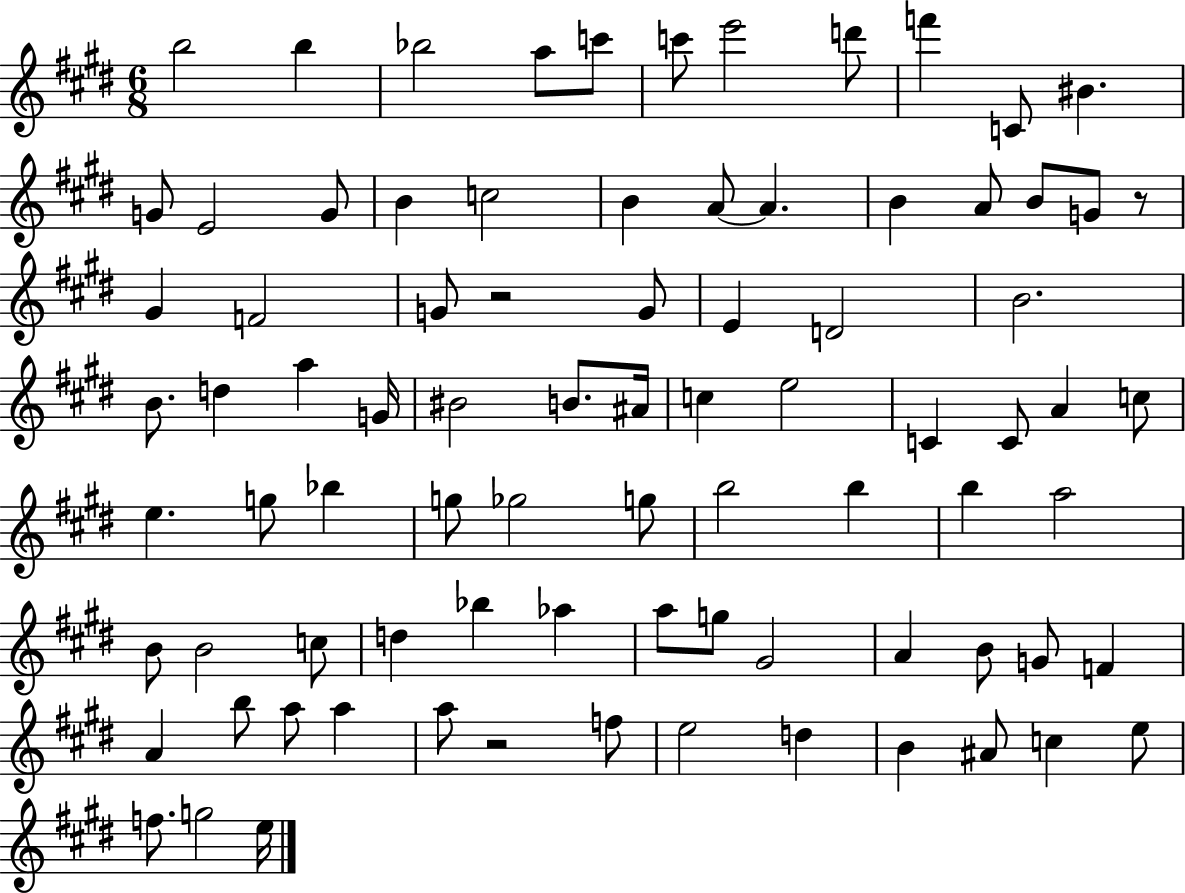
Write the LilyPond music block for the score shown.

{
  \clef treble
  \numericTimeSignature
  \time 6/8
  \key e \major
  b''2 b''4 | bes''2 a''8 c'''8 | c'''8 e'''2 d'''8 | f'''4 c'8 bis'4. | \break g'8 e'2 g'8 | b'4 c''2 | b'4 a'8~ a'4. | b'4 a'8 b'8 g'8 r8 | \break gis'4 f'2 | g'8 r2 g'8 | e'4 d'2 | b'2. | \break b'8. d''4 a''4 g'16 | bis'2 b'8. ais'16 | c''4 e''2 | c'4 c'8 a'4 c''8 | \break e''4. g''8 bes''4 | g''8 ges''2 g''8 | b''2 b''4 | b''4 a''2 | \break b'8 b'2 c''8 | d''4 bes''4 aes''4 | a''8 g''8 gis'2 | a'4 b'8 g'8 f'4 | \break a'4 b''8 a''8 a''4 | a''8 r2 f''8 | e''2 d''4 | b'4 ais'8 c''4 e''8 | \break f''8. g''2 e''16 | \bar "|."
}